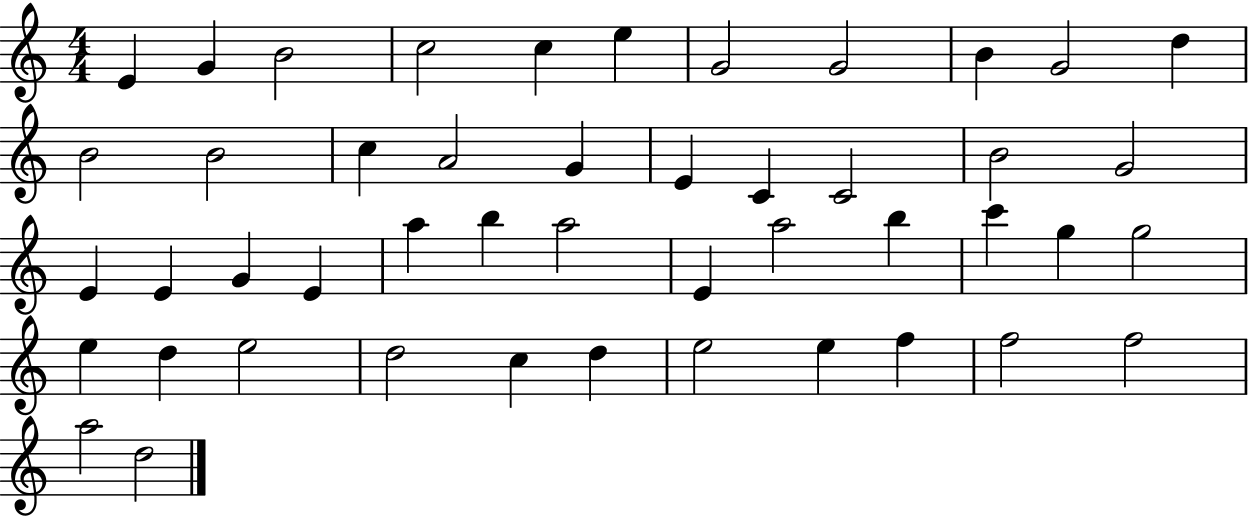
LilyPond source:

{
  \clef treble
  \numericTimeSignature
  \time 4/4
  \key c \major
  e'4 g'4 b'2 | c''2 c''4 e''4 | g'2 g'2 | b'4 g'2 d''4 | \break b'2 b'2 | c''4 a'2 g'4 | e'4 c'4 c'2 | b'2 g'2 | \break e'4 e'4 g'4 e'4 | a''4 b''4 a''2 | e'4 a''2 b''4 | c'''4 g''4 g''2 | \break e''4 d''4 e''2 | d''2 c''4 d''4 | e''2 e''4 f''4 | f''2 f''2 | \break a''2 d''2 | \bar "|."
}